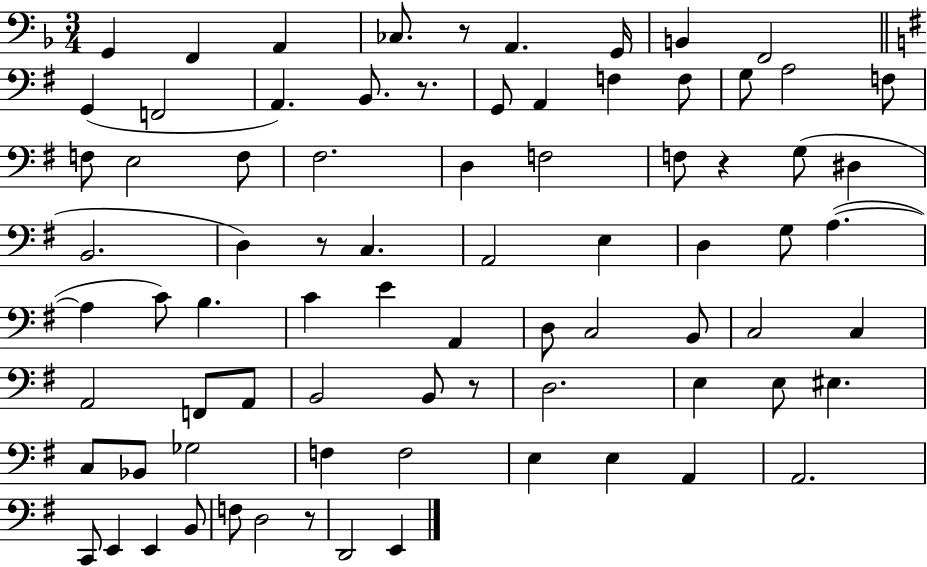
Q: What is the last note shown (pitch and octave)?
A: E2